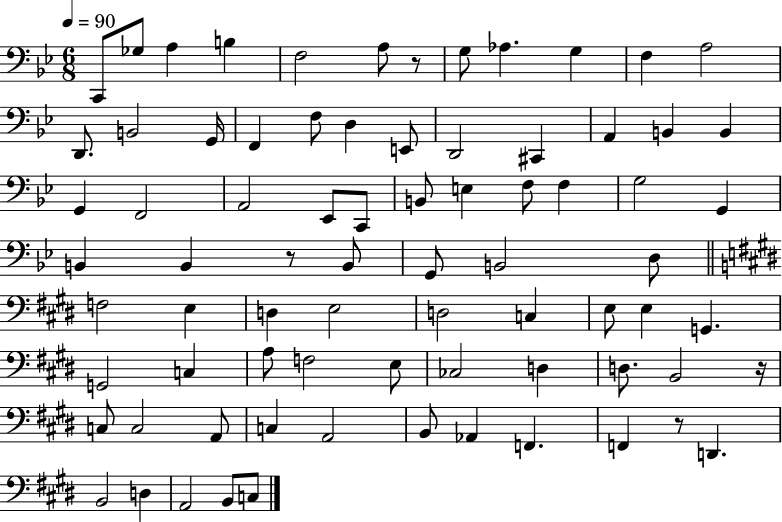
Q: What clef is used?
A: bass